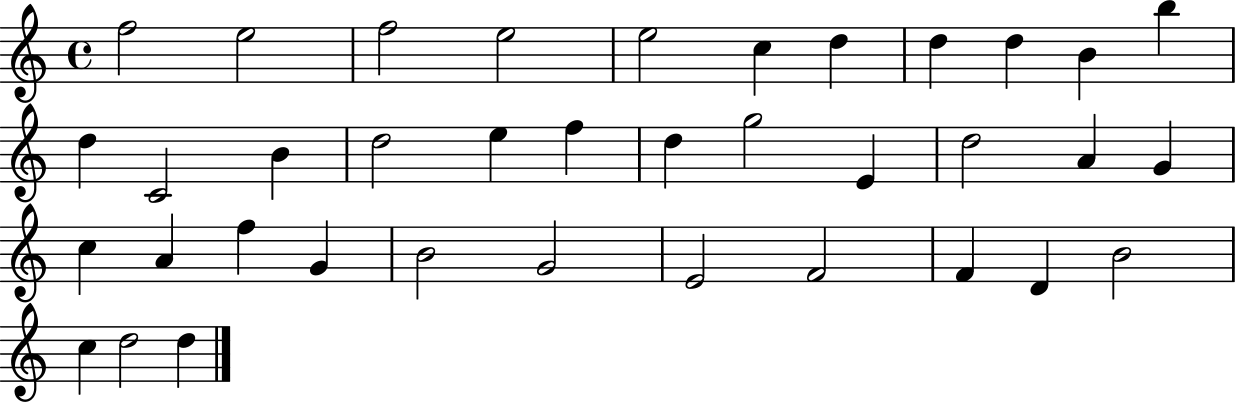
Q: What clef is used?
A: treble